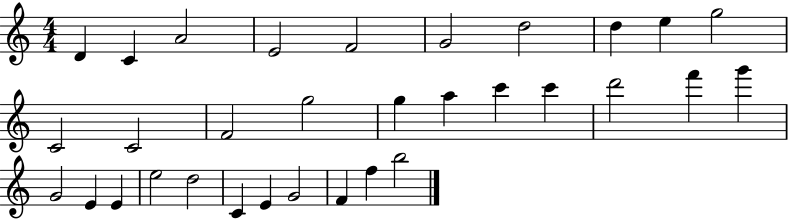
{
  \clef treble
  \numericTimeSignature
  \time 4/4
  \key c \major
  d'4 c'4 a'2 | e'2 f'2 | g'2 d''2 | d''4 e''4 g''2 | \break c'2 c'2 | f'2 g''2 | g''4 a''4 c'''4 c'''4 | d'''2 f'''4 g'''4 | \break g'2 e'4 e'4 | e''2 d''2 | c'4 e'4 g'2 | f'4 f''4 b''2 | \break \bar "|."
}